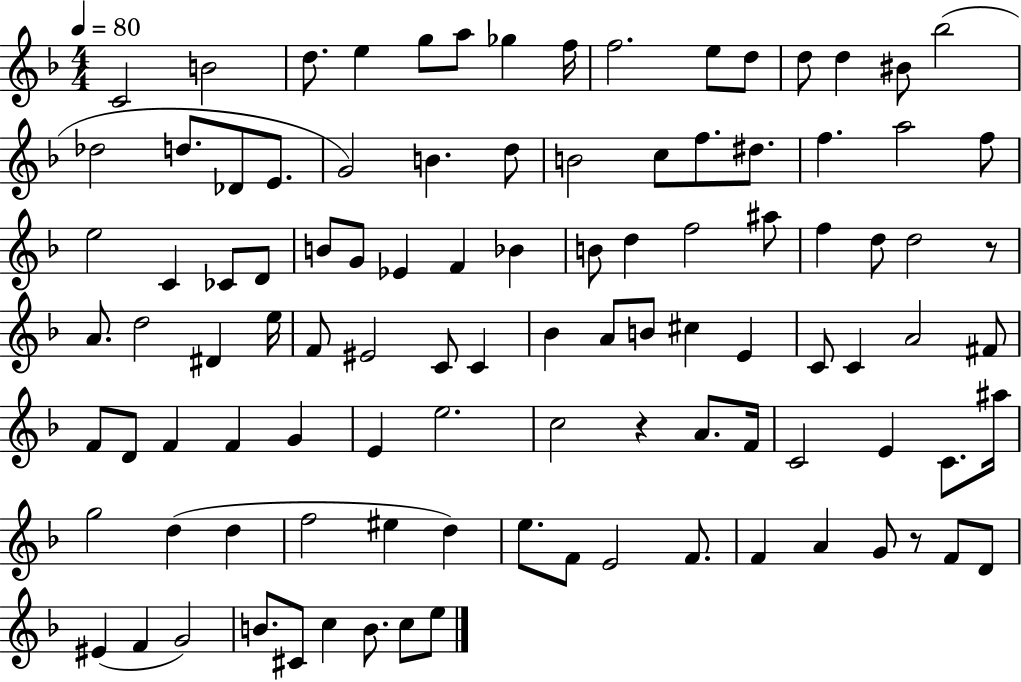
X:1
T:
M:4/4
L:1/8
Q:1/4=80
K:F
C4 =B4 | d3/2 e2 g a _g2 f/2 | f6 e d | d d2 ^B (_b4 |
_d4 =d3/2 _D E3/2 | G4) =B3 d | =B4 c f3/2 ^d3/2 | f3 a4 f |
e4 C2 _C D | =B G _E2 F2 _B2 | =B d2 f4 ^a | f2 d d4 z |
A3/2 d4 ^D2 e/2 | F ^E4 C C2 | B2 A =B ^c2 E2 | C C2 A4 ^F |
F D F2 F2 G2 | E2 e6 | c4 z2 A3/2 F/2 | C4 E2 C3/2 ^a/2 |
g4 (d2 d2 | f4 ^e2 d2) | e3/2 F E4 F3/2 | F2 A2 G z F D |
(^E2 F2 G4) | =B3/2 ^C =c2 =B3/2 =c e |]